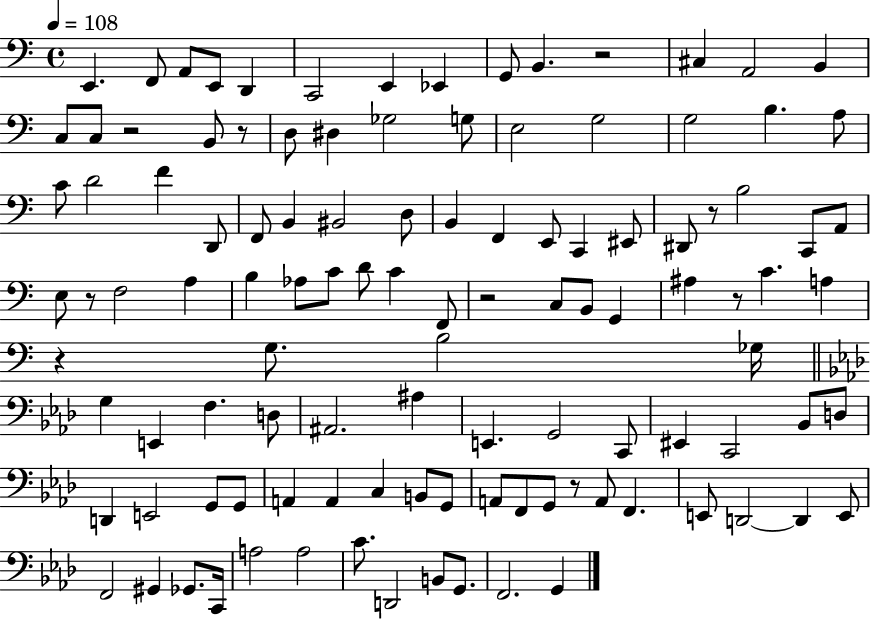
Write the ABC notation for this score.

X:1
T:
M:C
L:1/8
Q:1/4=108
K:C clef=bass
E,,3 F,, A,, E,, D,,2 | C,,4 E,,2 _E,,2 | G,, B,,3 z4 | ^C,2 A,,4 B,,2 |
C, C, z4 B,, z | D, ^D,2 _G,4 =G, | E,4 G,4 | G,4 B,3 A, |
C D4 F2 D,, | F,, B,,2 ^B,,4 D, | B,,2 F,,2 E,, C,,2 ^E,, | ^D,, z B,4 C,, A,, |
E, z F,4 A,2 | B,2 _A, C D C2 F,, | z4 C, B,, G,,2 | ^A,2 z C3 =A,2 |
z2 G,3/2 B,4 _G,/2 ||
K:Ab clef=bass
G,2 =E,,2 F,3 =D, | ^A,,6 ^A,2 | =E,,3 G,,4 C,, | ^E,,2 C,,4 B,, =D, |
=D,,2 =E,,4 G,, G,, | =A,,2 =A,,2 C,2 =B,, G,, | =A,, F,, G,, z =A,, F,,3 | =E,, =D,,4- =D,,2 =E,, |
F,,4 ^G,,2 _G,,3/2 C,,/2 | =A,4 =A,4 | C3/2 =D,,4 =B,, G,,3/2 | F,,6 G,,2 |]